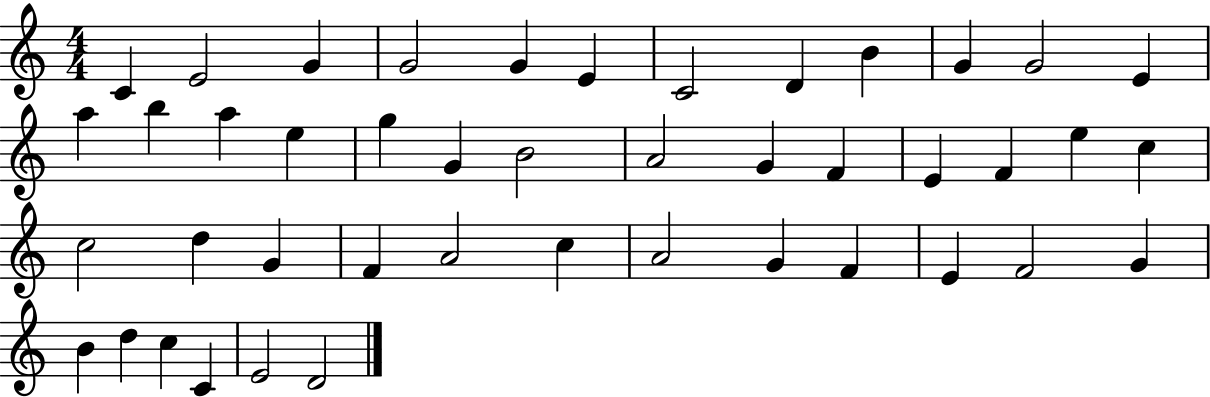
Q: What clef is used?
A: treble